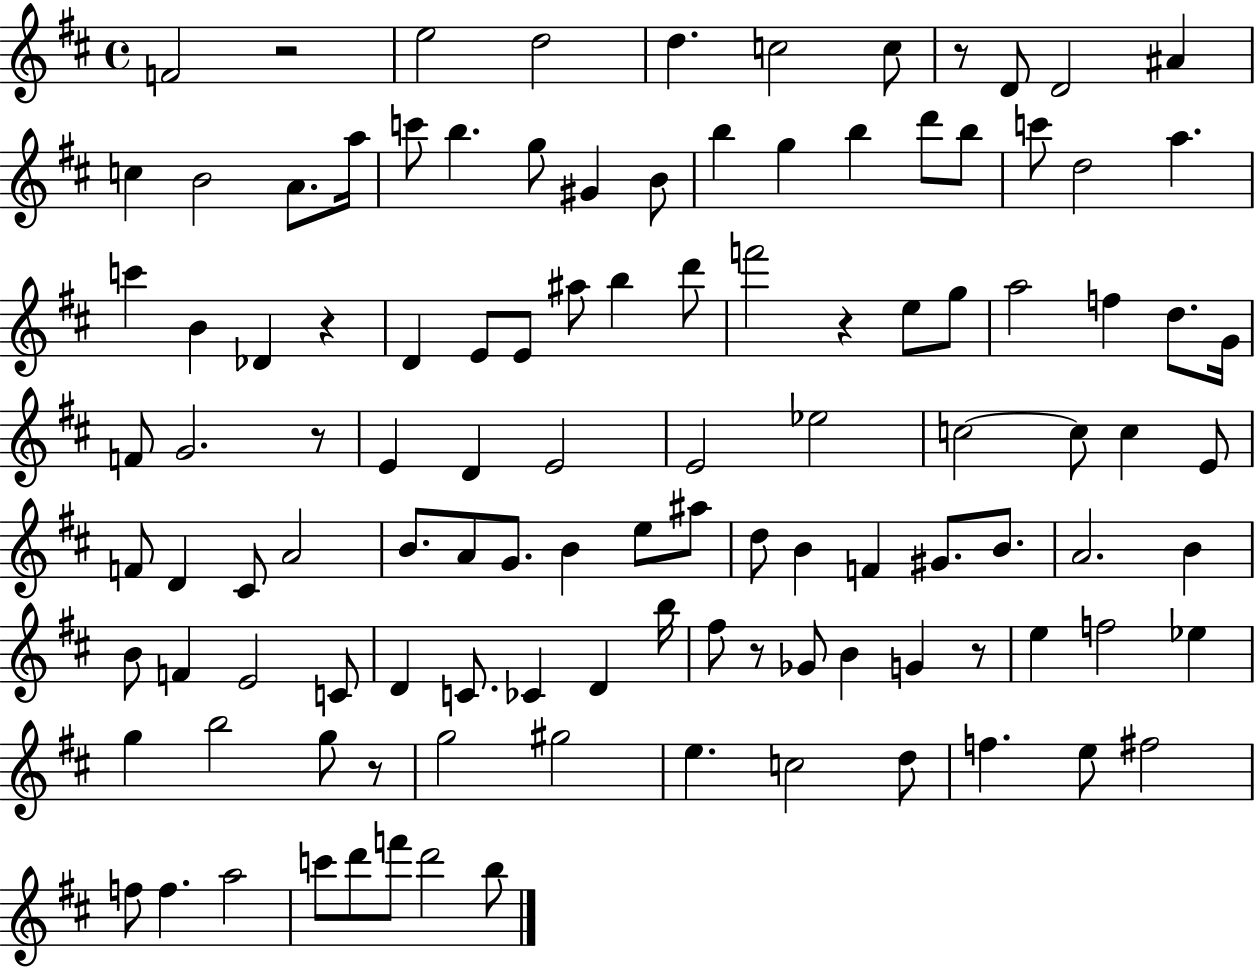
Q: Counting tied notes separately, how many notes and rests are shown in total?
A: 113